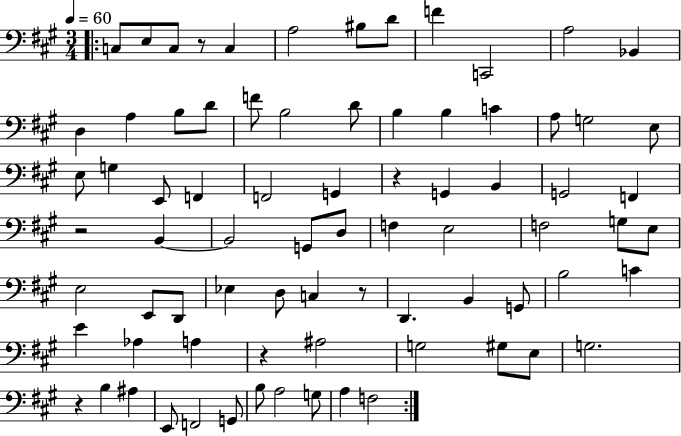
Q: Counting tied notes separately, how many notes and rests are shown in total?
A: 78